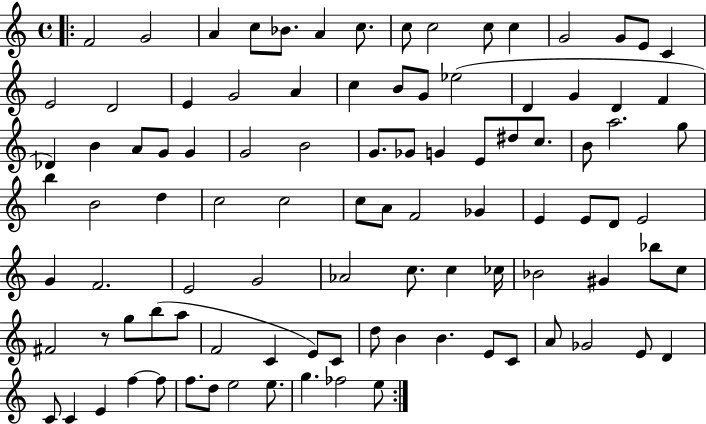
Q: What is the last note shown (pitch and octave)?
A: E5